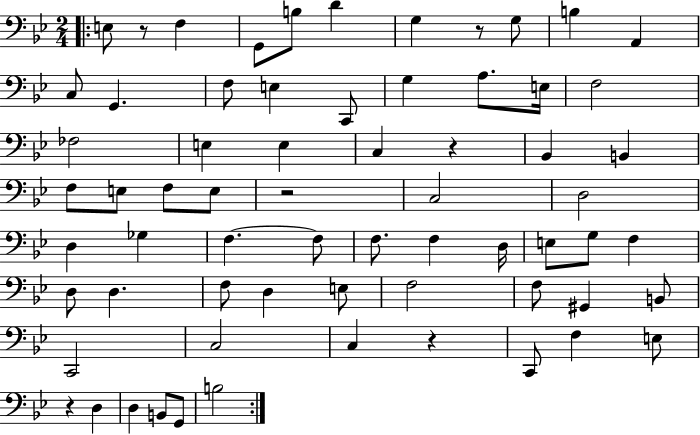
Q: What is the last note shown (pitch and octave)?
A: B3